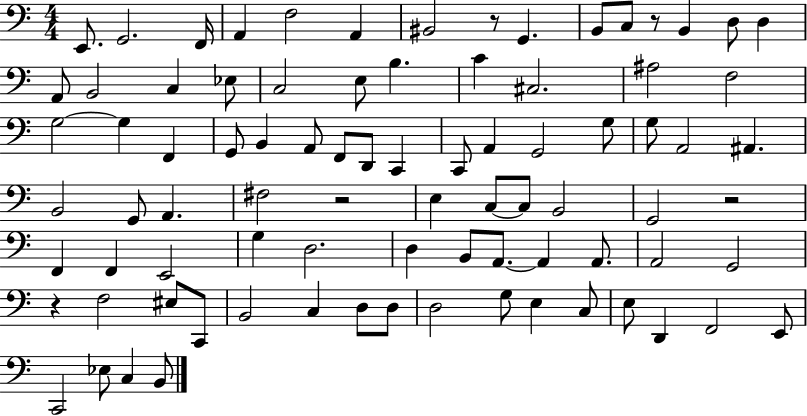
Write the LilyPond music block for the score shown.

{
  \clef bass
  \numericTimeSignature
  \time 4/4
  \key c \major
  e,8. g,2. f,16 | a,4 f2 a,4 | bis,2 r8 g,4. | b,8 c8 r8 b,4 d8 d4 | \break a,8 b,2 c4 ees8 | c2 e8 b4. | c'4 cis2. | ais2 f2 | \break g2~ g4 f,4 | g,8 b,4 a,8 f,8 d,8 c,4 | c,8 a,4 g,2 g8 | g8 a,2 ais,4. | \break b,2 g,8 a,4. | fis2 r2 | e4 c8~ c8 b,2 | g,2 r2 | \break f,4 f,4 e,2 | g4 d2. | d4 b,8 a,8.~ a,4 a,8. | a,2 g,2 | \break r4 f2 eis8 c,8 | b,2 c4 d8 d8 | d2 g8 e4 c8 | e8 d,4 f,2 e,8 | \break c,2 ees8 c4 b,8 | \bar "|."
}